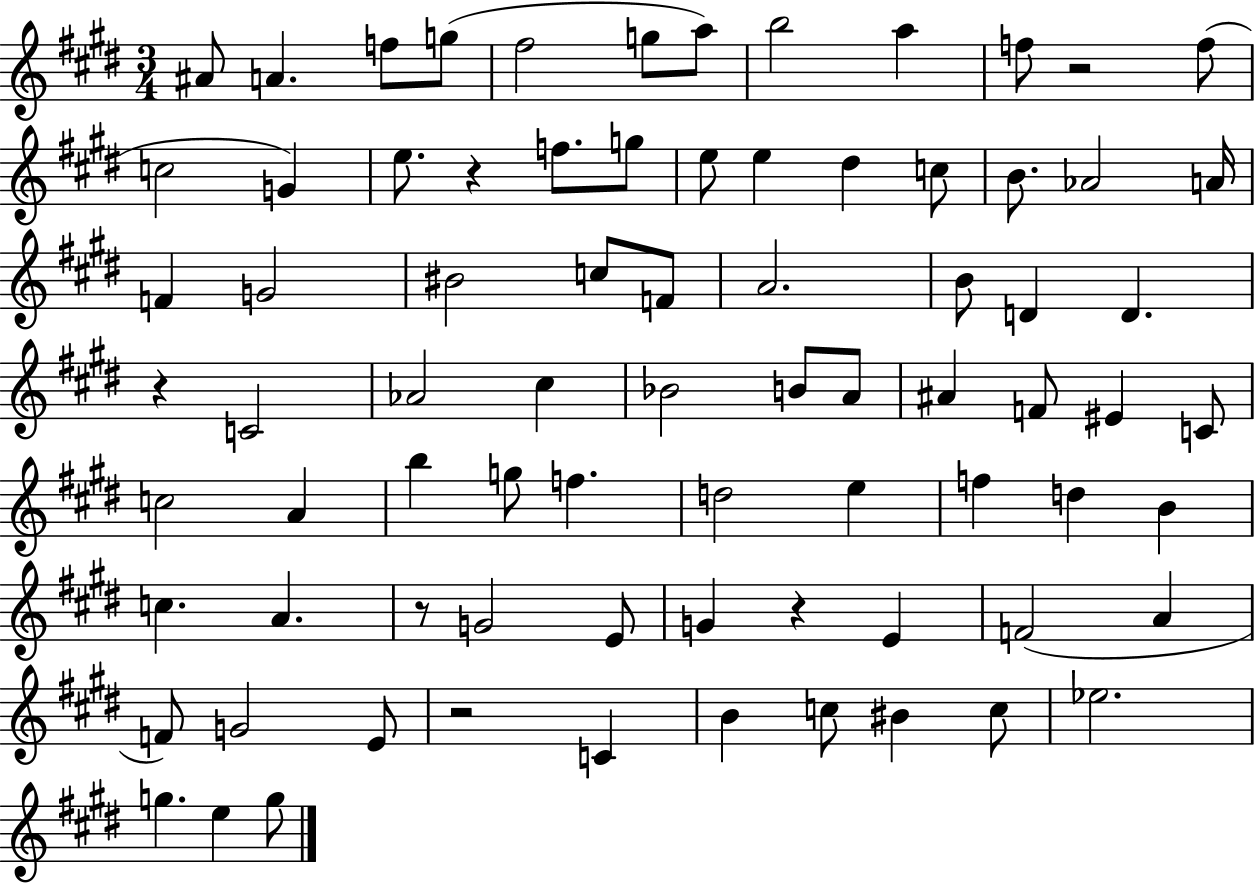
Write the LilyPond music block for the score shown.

{
  \clef treble
  \numericTimeSignature
  \time 3/4
  \key e \major
  ais'8 a'4. f''8 g''8( | fis''2 g''8 a''8) | b''2 a''4 | f''8 r2 f''8( | \break c''2 g'4) | e''8. r4 f''8. g''8 | e''8 e''4 dis''4 c''8 | b'8. aes'2 a'16 | \break f'4 g'2 | bis'2 c''8 f'8 | a'2. | b'8 d'4 d'4. | \break r4 c'2 | aes'2 cis''4 | bes'2 b'8 a'8 | ais'4 f'8 eis'4 c'8 | \break c''2 a'4 | b''4 g''8 f''4. | d''2 e''4 | f''4 d''4 b'4 | \break c''4. a'4. | r8 g'2 e'8 | g'4 r4 e'4 | f'2( a'4 | \break f'8) g'2 e'8 | r2 c'4 | b'4 c''8 bis'4 c''8 | ees''2. | \break g''4. e''4 g''8 | \bar "|."
}